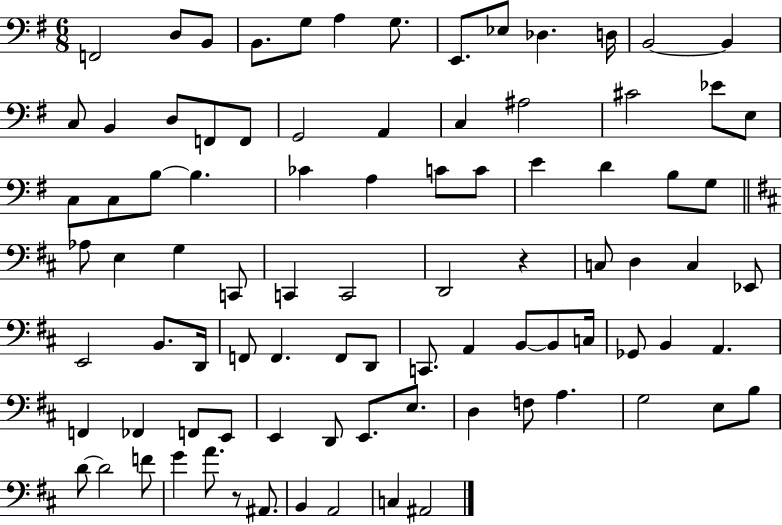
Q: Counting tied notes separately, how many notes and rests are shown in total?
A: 89